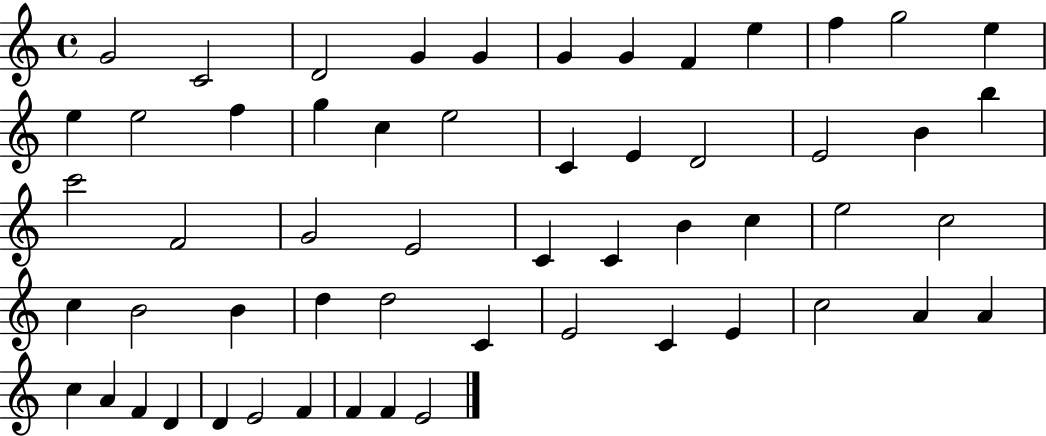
G4/h C4/h D4/h G4/q G4/q G4/q G4/q F4/q E5/q F5/q G5/h E5/q E5/q E5/h F5/q G5/q C5/q E5/h C4/q E4/q D4/h E4/h B4/q B5/q C6/h F4/h G4/h E4/h C4/q C4/q B4/q C5/q E5/h C5/h C5/q B4/h B4/q D5/q D5/h C4/q E4/h C4/q E4/q C5/h A4/q A4/q C5/q A4/q F4/q D4/q D4/q E4/h F4/q F4/q F4/q E4/h